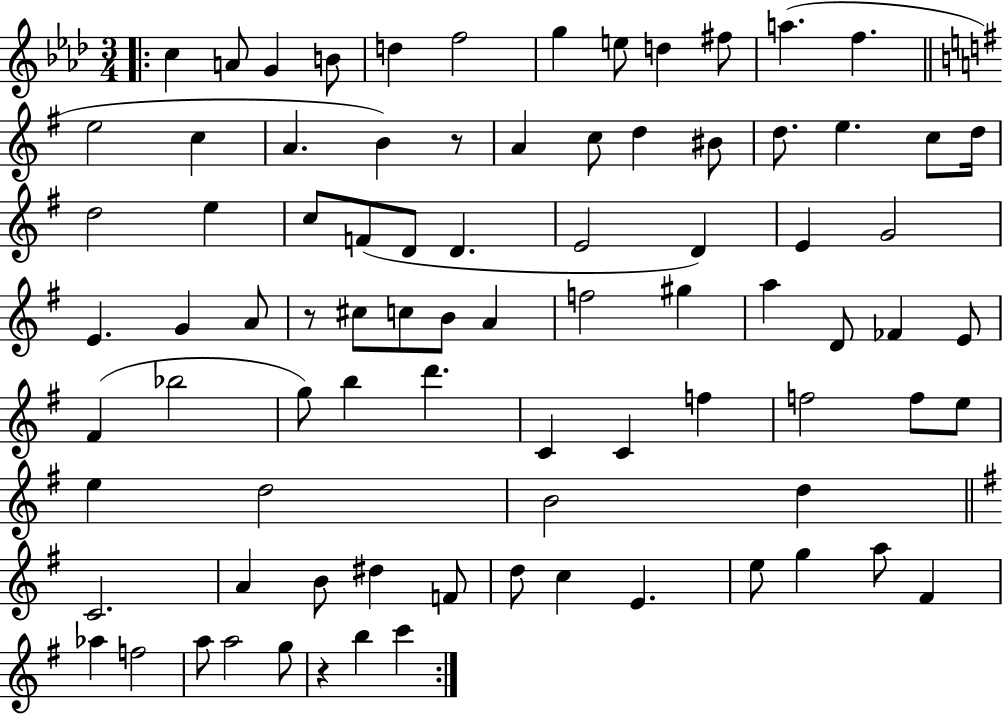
C5/q A4/e G4/q B4/e D5/q F5/h G5/q E5/e D5/q F#5/e A5/q. F5/q. E5/h C5/q A4/q. B4/q R/e A4/q C5/e D5/q B#4/e D5/e. E5/q. C5/e D5/s D5/h E5/q C5/e F4/e D4/e D4/q. E4/h D4/q E4/q G4/h E4/q. G4/q A4/e R/e C#5/e C5/e B4/e A4/q F5/h G#5/q A5/q D4/e Fb4/q E4/e F#4/q Bb5/h G5/e B5/q D6/q. C4/q C4/q F5/q F5/h F5/e E5/e E5/q D5/h B4/h D5/q C4/h. A4/q B4/e D#5/q F4/e D5/e C5/q E4/q. E5/e G5/q A5/e F#4/q Ab5/q F5/h A5/e A5/h G5/e R/q B5/q C6/q